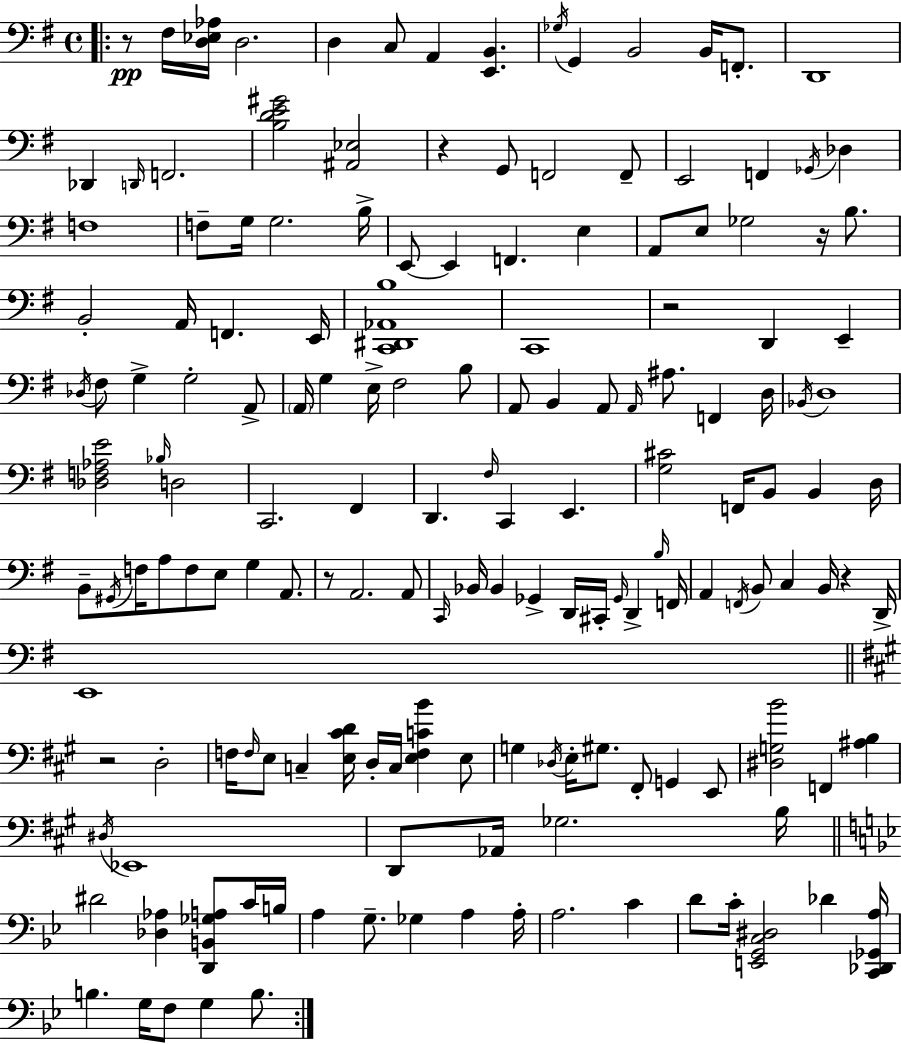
R/e F#3/s [D3,Eb3,Ab3]/s D3/h. D3/q C3/e A2/q [E2,B2]/q. {Gb3/s} G2/q B2/h B2/s F2/e. D2/w Db2/q {D2/s} F2/h. [B3,D4,E4,G#4]/h [A#2,Eb3]/h R/q G2/e F2/h F2/e E2/h F2/q {Gb2/s} Db3/q F3/w F3/e G3/s G3/h. B3/s E2/e E2/q F2/q. E3/q A2/e E3/e Gb3/h R/s B3/e. B2/h A2/s F2/q. E2/s [C2,D#2,Ab2,B3]/w C2/w R/h D2/q E2/q {Db3/s} F#3/e G3/q G3/h A2/e A2/s G3/q E3/s F#3/h B3/e A2/e B2/q A2/e {A2/s} A#3/e. F2/q D3/s {Bb2/s} D3/w [Db3,F3,Ab3,E4]/h {Bb3/s} D3/h C2/h. F#2/q D2/q. {F#3/s} C2/q E2/q. [G3,C#4]/h F2/s B2/e B2/q D3/s B2/e {G#2/s} F3/s A3/e F3/e E3/e G3/q A2/e. R/e A2/h. A2/e {C2/s} Bb2/s Bb2/q Gb2/q D2/s C#2/s {Gb2/s} D2/q {B3/s} F2/s A2/q {F2/s} B2/e C3/q B2/s R/q D2/s E2/w R/h D3/h F3/s {F3/s} E3/e C3/q [E3,C#4,D4]/s D3/s C3/s [E3,F3,C4,B4]/q E3/e G3/q {Db3/s} E3/s G#3/e. F#2/e G2/q E2/e [D#3,G3,B4]/h F2/q [A#3,B3]/q {D#3/s} Eb2/w D2/e Ab2/s Gb3/h. B3/s D#4/h [Db3,Ab3]/q [D2,B2,Gb3,A3]/e C4/s B3/s A3/q G3/e. Gb3/q A3/q A3/s A3/h. C4/q D4/e C4/s [E2,G2,C3,D#3]/h Db4/q [C2,Db2,Gb2,A3]/s B3/q. G3/s F3/e G3/q B3/e.